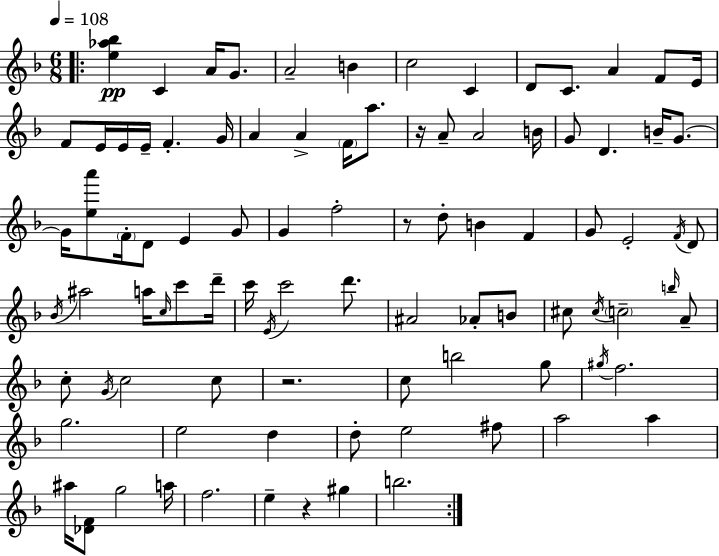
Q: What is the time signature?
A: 6/8